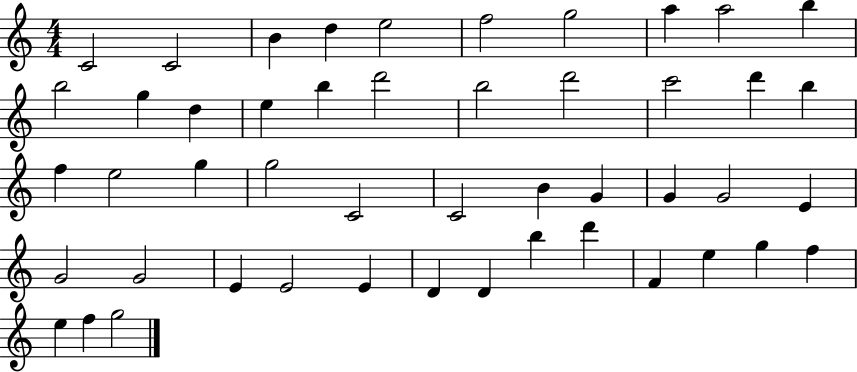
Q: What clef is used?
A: treble